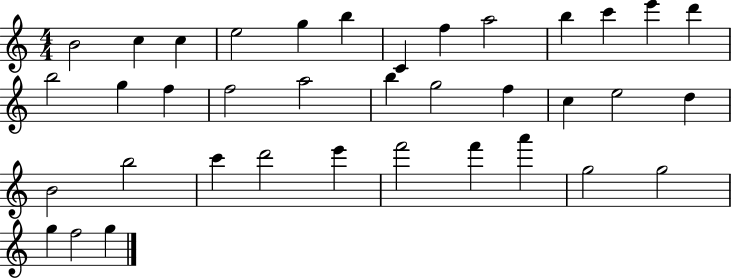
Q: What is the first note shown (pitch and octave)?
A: B4